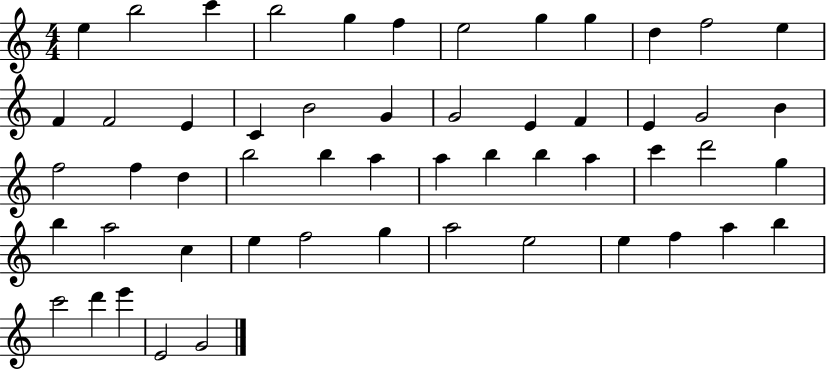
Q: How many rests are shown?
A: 0